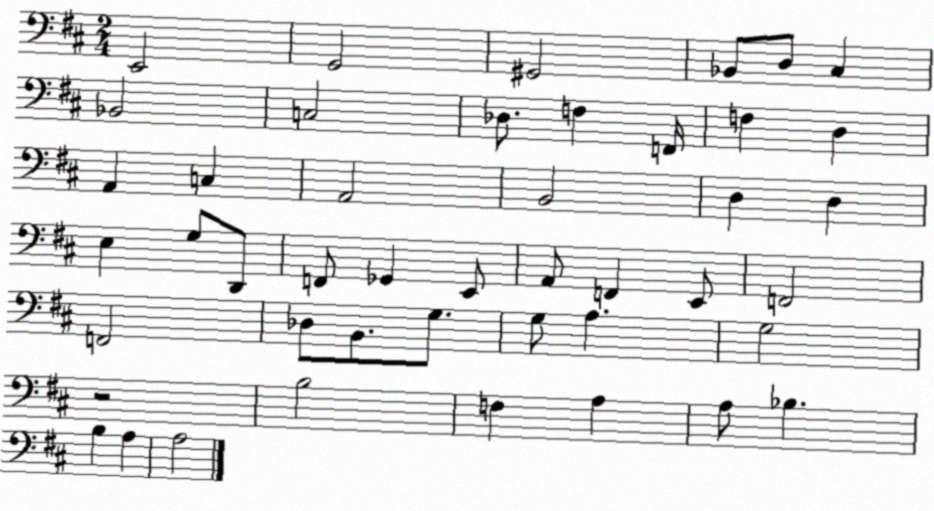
X:1
T:
M:2/4
L:1/8
K:D clef=bass
E,,4 | G,,4 | ^G,,4 | _B,, D, C,2 |
_B,,4 | =C,4 | _D,3/2 =F,2 =F,,/2 | =F,2 D,2 |
A,,2 =C,2 | A,,4 | B,,4 | D,2 D,2 |
E,2 G, D,, | =F,, _G,,2 E,, | A,, =F,,2 E,, | =F,,4 |
=F,,4 | _D, B,,3/2 G,3/2 | G, A,3 | G,4 |
z4 | B,4 | =F,2 A,2 | A, _B,3 |
B,2 A,2 | A,4 |]